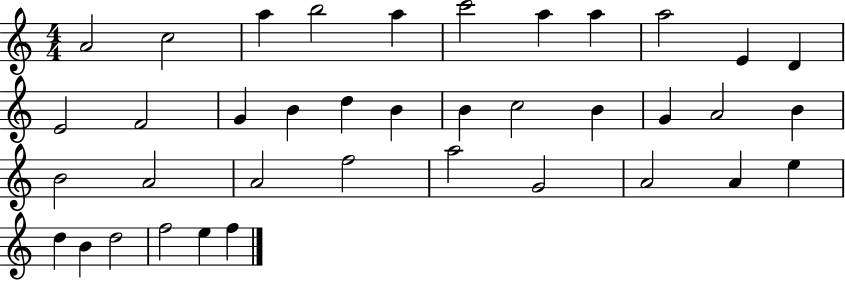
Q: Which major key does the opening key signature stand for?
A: C major